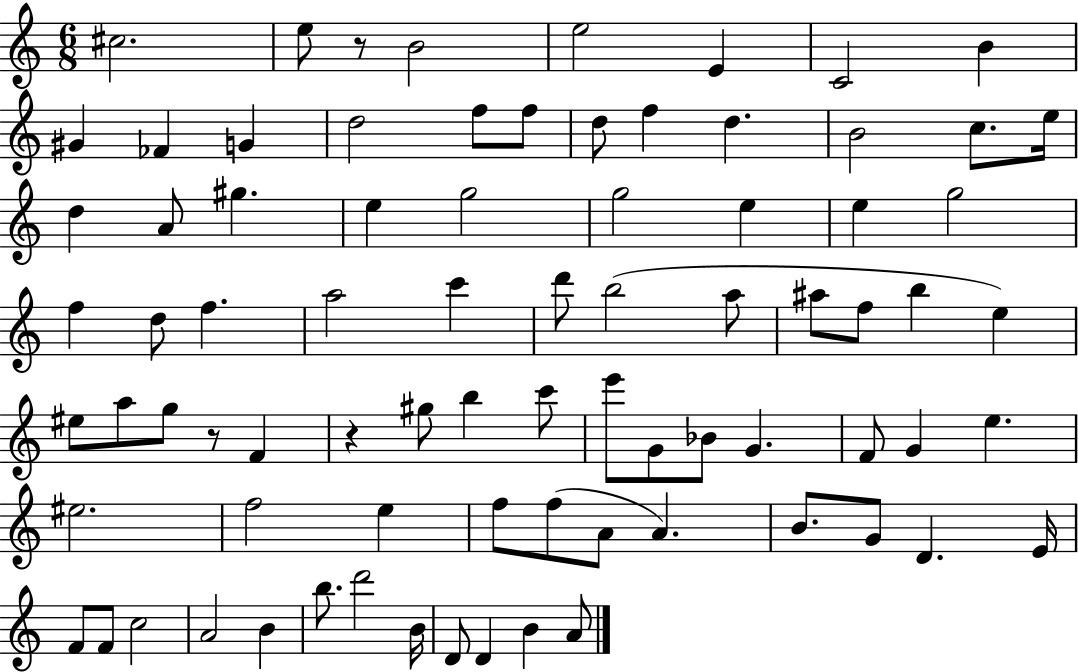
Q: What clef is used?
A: treble